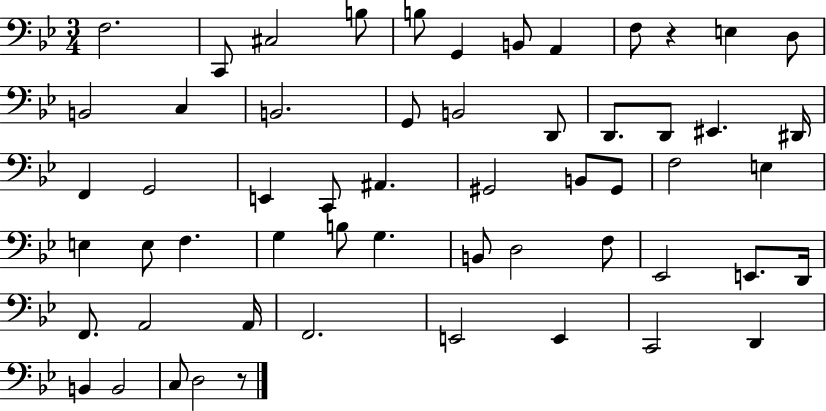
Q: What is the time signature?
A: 3/4